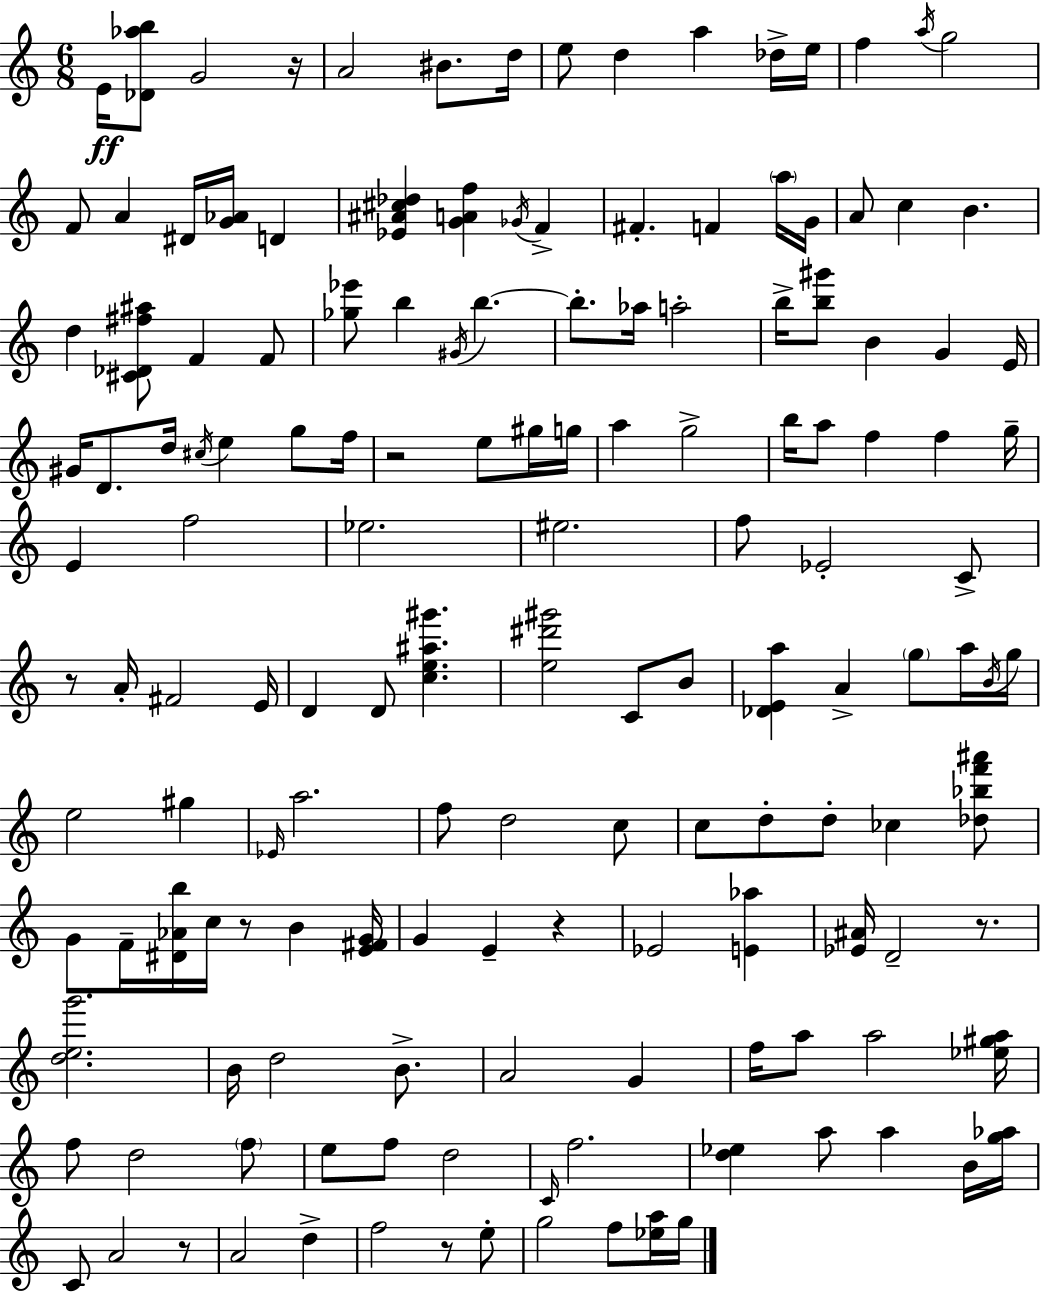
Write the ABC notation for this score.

X:1
T:
M:6/8
L:1/8
K:C
!ff!E/2 [_D_ab] G4 z/2 | A4 ^B3/2 d/2 | e d2 a2 !accent!_d/2 e/2 | f2 {/a/2} g4 |
F A2 ^D/2 [G_A]/2 =D2 | [_E^A^c_d]2 [G=Af]2 {/_G/2} !accent!F2 | .^F3 =F2 a/2 G/2 | A c2 B3 |
d2 [^C_D^f^a] =F2 =F | [_g_e'] b2 {/^G/2} b3- | .b3/2 _a/2 .=a4 | !accent!b/2 [b^g'] B2 =G2 E/2 |
^G/2 D3/2 d/2 {/^c/2} e2 =g f/2 | z4 e ^g/2 =g/2 | a2 !accent!g4 | b/2 a f2 f2 !tenuto!g/2 |
E2 f4 | _e6 | ^e6 | f ._E4 !accent!C |
z .A/2 ^F4 E/2 | D2 D [ce^a^g']3 | [e^d'^g']4 C B | [_DEa]2 !accent!A2 g a/2 {/B/2} g/2 |
e4 ^g2 | {_E/2} a6 | f d4 c | c .d .d _c2 [_d_bf'^a'] |
G !tenuto!F/2 [^D_Ab]/2 c/2 z B2 [E^FG]/2 | G2 !tenuto!E2 z2 | _E4 [=E_a]2 | [_E^A]/2 !tenuto!D4 z3/2 |
[deg']6 | B/2 d4 !accent!B3/2 | A4 G2 | f/2 a a4 [_e^ga]/2 |
f d4 f | e f d4 | {C/2} f6 | [d_e]2 a a2 B/2 [g_a]/2 |
C A4 z | A4 !accent!d2 | f4 z .e | g4 f [_ea]/2 g/2 |]